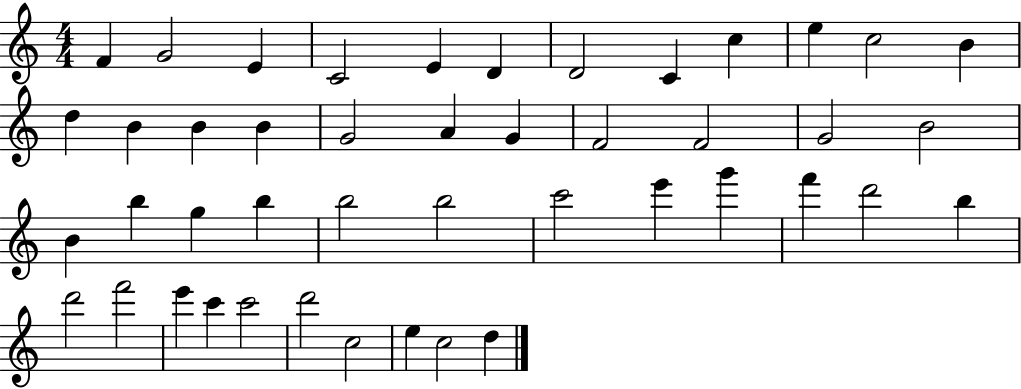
{
  \clef treble
  \numericTimeSignature
  \time 4/4
  \key c \major
  f'4 g'2 e'4 | c'2 e'4 d'4 | d'2 c'4 c''4 | e''4 c''2 b'4 | \break d''4 b'4 b'4 b'4 | g'2 a'4 g'4 | f'2 f'2 | g'2 b'2 | \break b'4 b''4 g''4 b''4 | b''2 b''2 | c'''2 e'''4 g'''4 | f'''4 d'''2 b''4 | \break d'''2 f'''2 | e'''4 c'''4 c'''2 | d'''2 c''2 | e''4 c''2 d''4 | \break \bar "|."
}